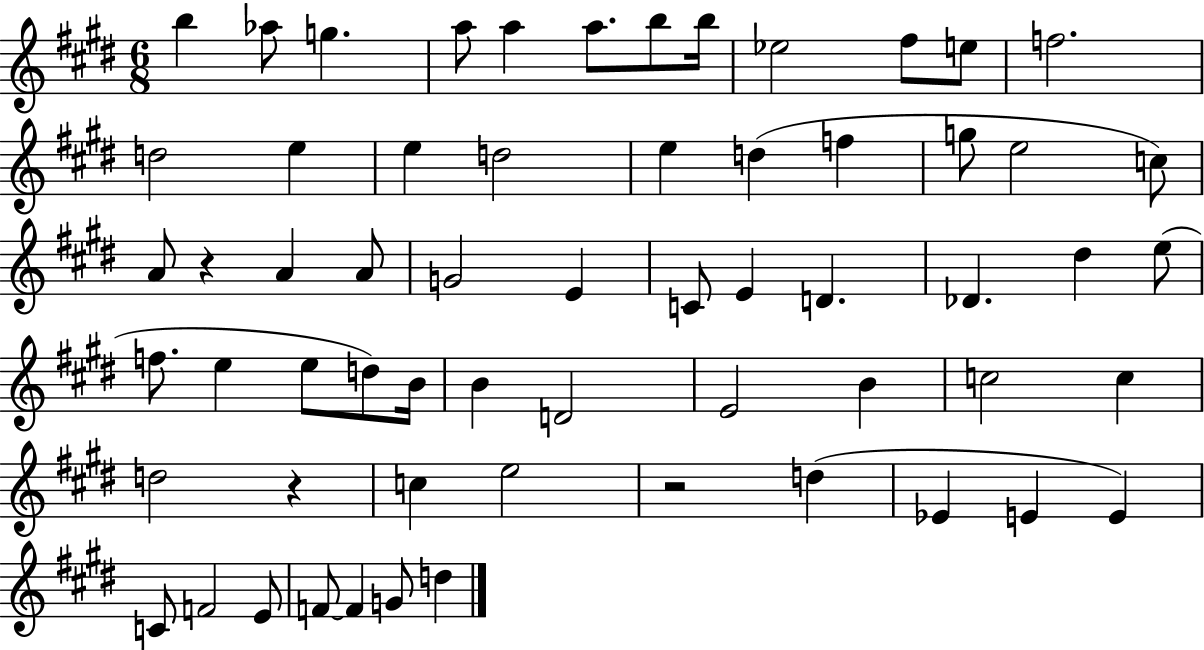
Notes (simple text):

B5/q Ab5/e G5/q. A5/e A5/q A5/e. B5/e B5/s Eb5/h F#5/e E5/e F5/h. D5/h E5/q E5/q D5/h E5/q D5/q F5/q G5/e E5/h C5/e A4/e R/q A4/q A4/e G4/h E4/q C4/e E4/q D4/q. Db4/q. D#5/q E5/e F5/e. E5/q E5/e D5/e B4/s B4/q D4/h E4/h B4/q C5/h C5/q D5/h R/q C5/q E5/h R/h D5/q Eb4/q E4/q E4/q C4/e F4/h E4/e F4/e F4/q G4/e D5/q